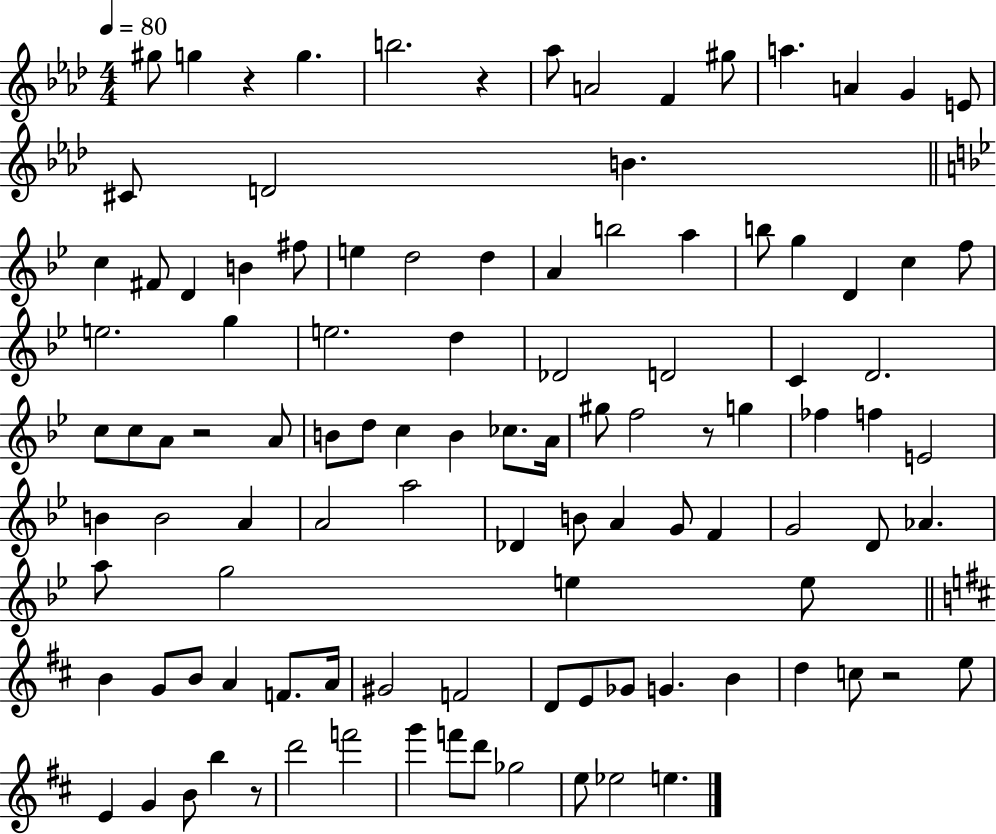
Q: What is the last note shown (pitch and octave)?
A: E5